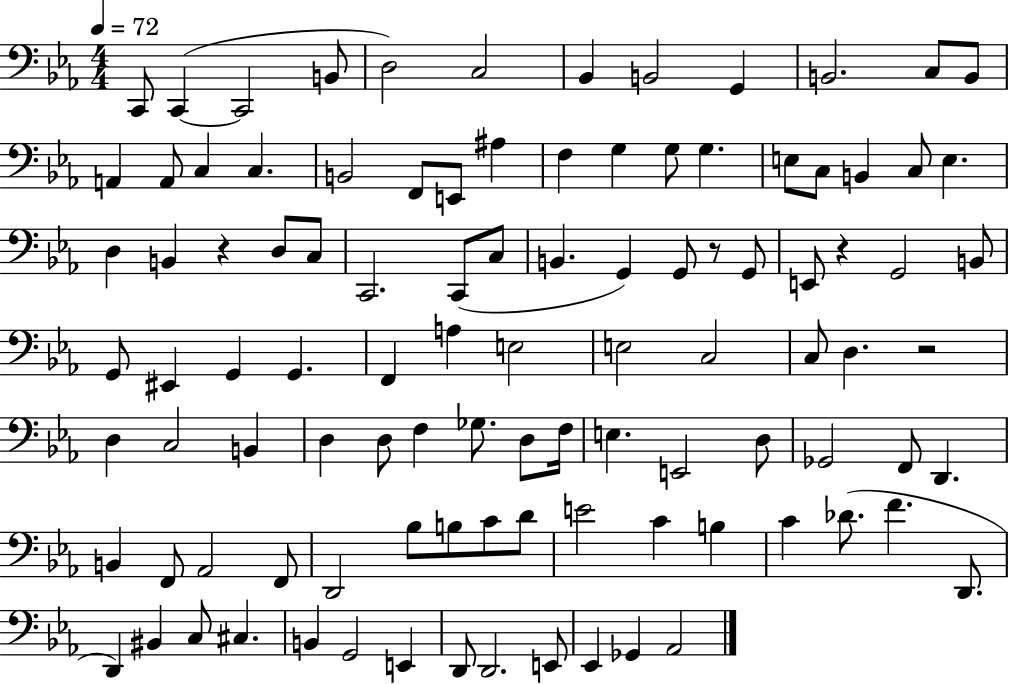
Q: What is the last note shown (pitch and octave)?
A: Ab2